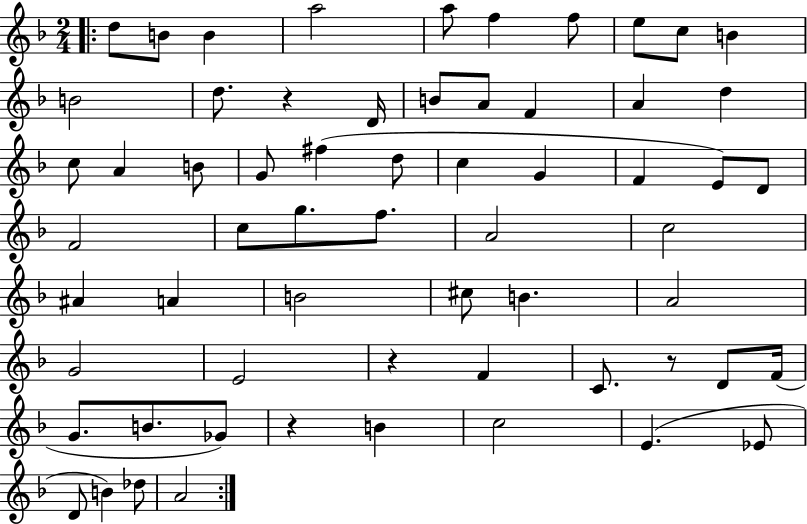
{
  \clef treble
  \numericTimeSignature
  \time 2/4
  \key f \major
  \repeat volta 2 { \bar ".|:" d''8 b'8 b'4 | a''2 | a''8 f''4 f''8 | e''8 c''8 b'4 | \break b'2 | d''8. r4 d'16 | b'8 a'8 f'4 | a'4 d''4 | \break c''8 a'4 b'8 | g'8 fis''4( d''8 | c''4 g'4 | f'4 e'8) d'8 | \break f'2 | c''8 g''8. f''8. | a'2 | c''2 | \break ais'4 a'4 | b'2 | cis''8 b'4. | a'2 | \break g'2 | e'2 | r4 f'4 | c'8. r8 d'8 f'16( | \break g'8. b'8. ges'8) | r4 b'4 | c''2 | e'4.( ees'8 | \break d'8 b'4) des''8 | a'2 | }
}